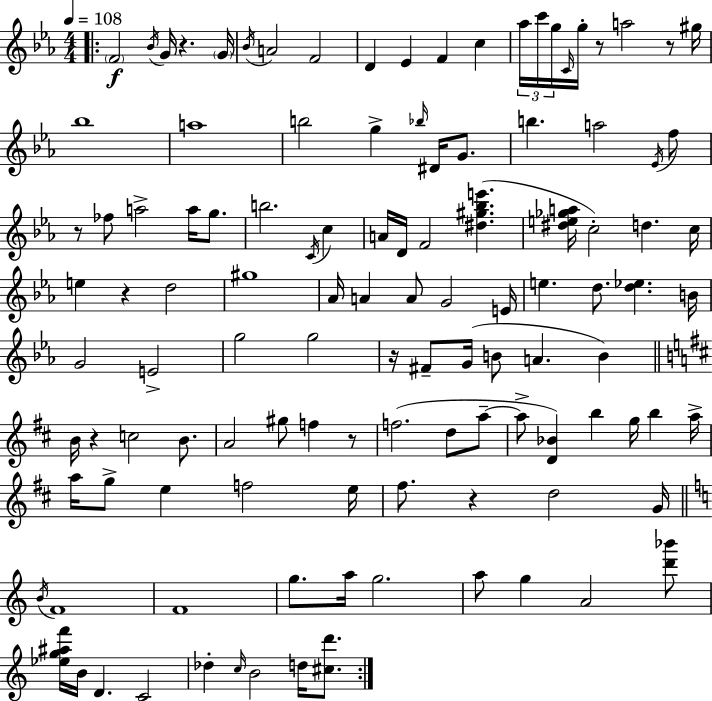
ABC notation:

X:1
T:
M:4/4
L:1/8
Q:1/4=108
K:Eb
|: !f!F4 {/B/2} G/2 z3 G/2 | {/B/2} =A4 F4 | D2 E2 F2 c2 | (3a/2 c'/2 g/2 {C/2} .g/2 z =a4 z ^g/2 |
b8 | =a8 | =b4 !accent!g2 {_b/2} ^D/2 G3/2 | =b3 =a4 {/E/2} f |
z _f !accent!=a4 =a/2 g3/2 | =b6 {/C/2} c2 | =A/2 D/2 F4 ([^d^gb=e']3 | [^d=e_g=a]/2 .c4) =d3 c/2 |
=e2 z2 d4 | ^g8 | A/2 =A2 =A G4 =E/2 | =e3 d3/2 [d_e]3 =B/2 |
G4 !accent!=E4 | g4 g4 | z/2 !tenuto!^F (G/2 =B =A3 =B2) ||
K:Bm
B/2 z2 =c4 B3/2 | A4 ^g =f2 z | (=f6 d !tenuto!a- | !accent!a [D_B]2) =b2 g/2 =b2 !accent!a/2 |
a/2 !accent!g e2 =f4 e/2 | f3/2 z2 d4 G/2 ||
K:C
{/B/2} F8 | F8 | g3/2 a/2 g6 | a g2 A4 [d'_b'] |
[_eg^af']/2 B/2 D3 C4 | ._d2 {c/2} B4 =d/2 [^c=d']3/2 :|